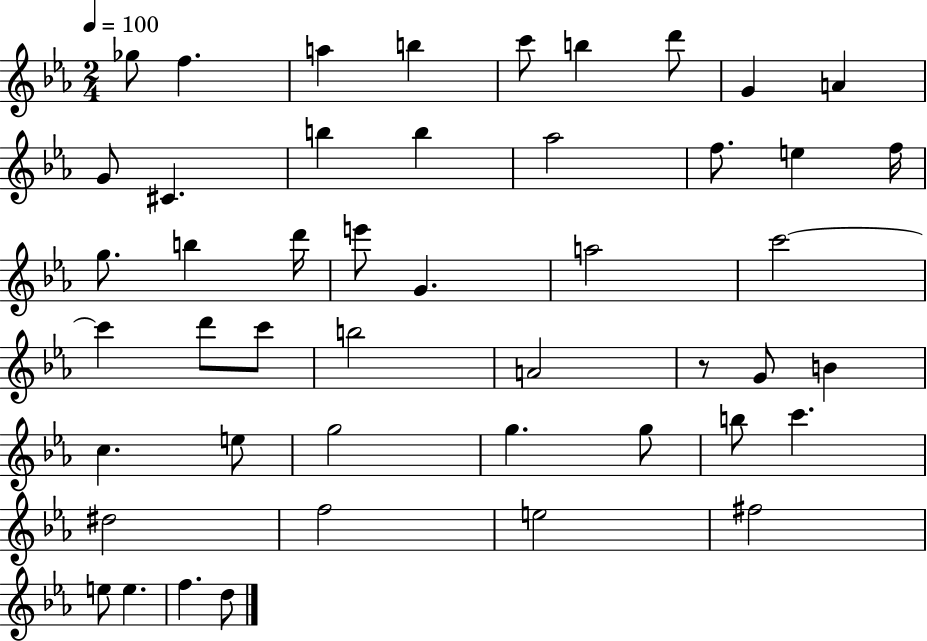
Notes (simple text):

Gb5/e F5/q. A5/q B5/q C6/e B5/q D6/e G4/q A4/q G4/e C#4/q. B5/q B5/q Ab5/h F5/e. E5/q F5/s G5/e. B5/q D6/s E6/e G4/q. A5/h C6/h C6/q D6/e C6/e B5/h A4/h R/e G4/e B4/q C5/q. E5/e G5/h G5/q. G5/e B5/e C6/q. D#5/h F5/h E5/h F#5/h E5/e E5/q. F5/q. D5/e